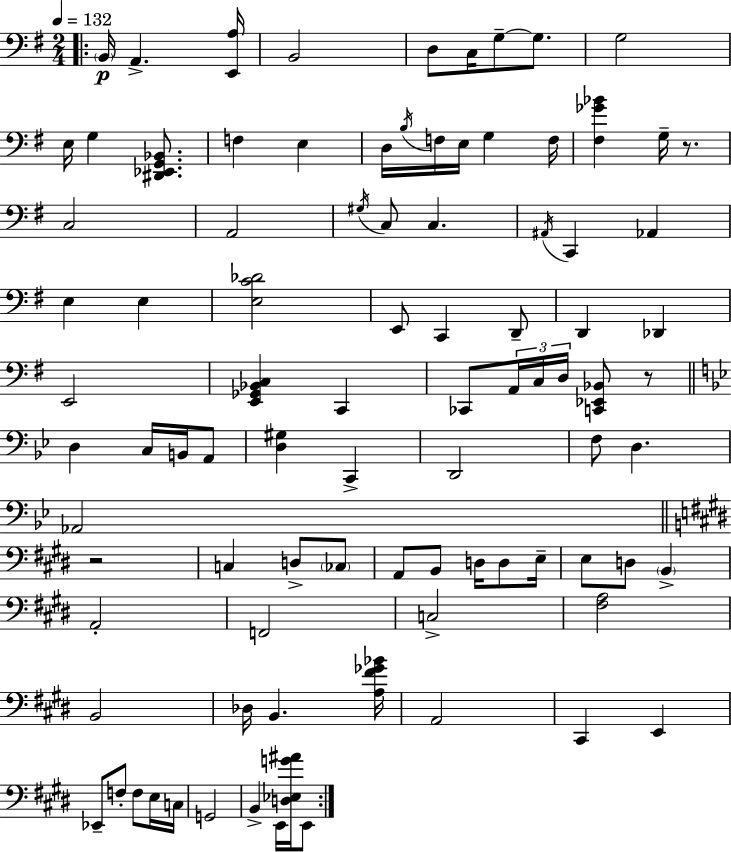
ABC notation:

X:1
T:
M:2/4
L:1/8
Q:1/4=132
K:G clef=bass
|: !p!B,,/2 !accent!A,,3 [E,,A,]/2 | B,,4 | D, C,/2 !tenuto!G,- G,3/2 | G,4 |
E,/2 G,2 [^D,,_E,,G,,_B,,]3/2 | =F,2 E,2 | D,/2 {/B,/2} =F,/2 E,/2 G,2 =F,/2 | [F,_G_B]2 !tenuto!=G,/2 z3/2 |
C,4 | A,,4 | {/^G,/2} C, C,3 | {/^A,,/2} C,,2 _A,,2 |
E,2 E,2 | [E,C_D]4 | E,, C,,2 !tenuto!D,, | D,,2 _D,,2 |
E,,4 | [E,,_G,,_B,,C,]2 C,,2 | _C,, (3A,,/2 =C,/2 D,/2 [=C,,_E,,_B,,] z ||
K:Gm clef=bass
D,2 C,/2 =B,,/2 A,, | [D,^G,]2 !accent!C,,2 | D,,4 | F, D,3 |
_A,,4 ||
K:E clef=bass
z4 | =C,2 !accent!=D, _C, | A,, B,, =D,/2 =D, !tenuto!E,/2 | E, =D, !accent!B,,2 |
.A,,4 | =F,,4 | !accent!=C,4 | [F,A,]4 |
B,,4 | _D,/2 B,,3 [A,F_G_B]/2 | A,,4 | C,,2 E,,2 |
!tenuto!_E,, .=F, =F, =E,/2 =C,/2 | =G,,4 | !accent!B,,2 E,,/2 [=D,_E,=G^A]/2 =E,, :|